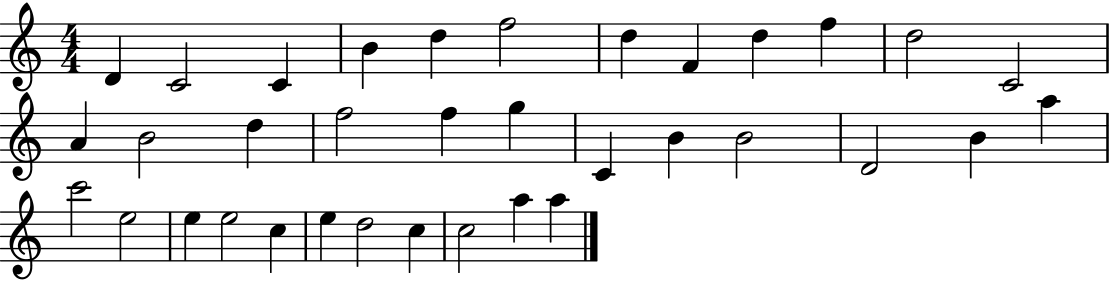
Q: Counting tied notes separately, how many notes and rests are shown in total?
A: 35